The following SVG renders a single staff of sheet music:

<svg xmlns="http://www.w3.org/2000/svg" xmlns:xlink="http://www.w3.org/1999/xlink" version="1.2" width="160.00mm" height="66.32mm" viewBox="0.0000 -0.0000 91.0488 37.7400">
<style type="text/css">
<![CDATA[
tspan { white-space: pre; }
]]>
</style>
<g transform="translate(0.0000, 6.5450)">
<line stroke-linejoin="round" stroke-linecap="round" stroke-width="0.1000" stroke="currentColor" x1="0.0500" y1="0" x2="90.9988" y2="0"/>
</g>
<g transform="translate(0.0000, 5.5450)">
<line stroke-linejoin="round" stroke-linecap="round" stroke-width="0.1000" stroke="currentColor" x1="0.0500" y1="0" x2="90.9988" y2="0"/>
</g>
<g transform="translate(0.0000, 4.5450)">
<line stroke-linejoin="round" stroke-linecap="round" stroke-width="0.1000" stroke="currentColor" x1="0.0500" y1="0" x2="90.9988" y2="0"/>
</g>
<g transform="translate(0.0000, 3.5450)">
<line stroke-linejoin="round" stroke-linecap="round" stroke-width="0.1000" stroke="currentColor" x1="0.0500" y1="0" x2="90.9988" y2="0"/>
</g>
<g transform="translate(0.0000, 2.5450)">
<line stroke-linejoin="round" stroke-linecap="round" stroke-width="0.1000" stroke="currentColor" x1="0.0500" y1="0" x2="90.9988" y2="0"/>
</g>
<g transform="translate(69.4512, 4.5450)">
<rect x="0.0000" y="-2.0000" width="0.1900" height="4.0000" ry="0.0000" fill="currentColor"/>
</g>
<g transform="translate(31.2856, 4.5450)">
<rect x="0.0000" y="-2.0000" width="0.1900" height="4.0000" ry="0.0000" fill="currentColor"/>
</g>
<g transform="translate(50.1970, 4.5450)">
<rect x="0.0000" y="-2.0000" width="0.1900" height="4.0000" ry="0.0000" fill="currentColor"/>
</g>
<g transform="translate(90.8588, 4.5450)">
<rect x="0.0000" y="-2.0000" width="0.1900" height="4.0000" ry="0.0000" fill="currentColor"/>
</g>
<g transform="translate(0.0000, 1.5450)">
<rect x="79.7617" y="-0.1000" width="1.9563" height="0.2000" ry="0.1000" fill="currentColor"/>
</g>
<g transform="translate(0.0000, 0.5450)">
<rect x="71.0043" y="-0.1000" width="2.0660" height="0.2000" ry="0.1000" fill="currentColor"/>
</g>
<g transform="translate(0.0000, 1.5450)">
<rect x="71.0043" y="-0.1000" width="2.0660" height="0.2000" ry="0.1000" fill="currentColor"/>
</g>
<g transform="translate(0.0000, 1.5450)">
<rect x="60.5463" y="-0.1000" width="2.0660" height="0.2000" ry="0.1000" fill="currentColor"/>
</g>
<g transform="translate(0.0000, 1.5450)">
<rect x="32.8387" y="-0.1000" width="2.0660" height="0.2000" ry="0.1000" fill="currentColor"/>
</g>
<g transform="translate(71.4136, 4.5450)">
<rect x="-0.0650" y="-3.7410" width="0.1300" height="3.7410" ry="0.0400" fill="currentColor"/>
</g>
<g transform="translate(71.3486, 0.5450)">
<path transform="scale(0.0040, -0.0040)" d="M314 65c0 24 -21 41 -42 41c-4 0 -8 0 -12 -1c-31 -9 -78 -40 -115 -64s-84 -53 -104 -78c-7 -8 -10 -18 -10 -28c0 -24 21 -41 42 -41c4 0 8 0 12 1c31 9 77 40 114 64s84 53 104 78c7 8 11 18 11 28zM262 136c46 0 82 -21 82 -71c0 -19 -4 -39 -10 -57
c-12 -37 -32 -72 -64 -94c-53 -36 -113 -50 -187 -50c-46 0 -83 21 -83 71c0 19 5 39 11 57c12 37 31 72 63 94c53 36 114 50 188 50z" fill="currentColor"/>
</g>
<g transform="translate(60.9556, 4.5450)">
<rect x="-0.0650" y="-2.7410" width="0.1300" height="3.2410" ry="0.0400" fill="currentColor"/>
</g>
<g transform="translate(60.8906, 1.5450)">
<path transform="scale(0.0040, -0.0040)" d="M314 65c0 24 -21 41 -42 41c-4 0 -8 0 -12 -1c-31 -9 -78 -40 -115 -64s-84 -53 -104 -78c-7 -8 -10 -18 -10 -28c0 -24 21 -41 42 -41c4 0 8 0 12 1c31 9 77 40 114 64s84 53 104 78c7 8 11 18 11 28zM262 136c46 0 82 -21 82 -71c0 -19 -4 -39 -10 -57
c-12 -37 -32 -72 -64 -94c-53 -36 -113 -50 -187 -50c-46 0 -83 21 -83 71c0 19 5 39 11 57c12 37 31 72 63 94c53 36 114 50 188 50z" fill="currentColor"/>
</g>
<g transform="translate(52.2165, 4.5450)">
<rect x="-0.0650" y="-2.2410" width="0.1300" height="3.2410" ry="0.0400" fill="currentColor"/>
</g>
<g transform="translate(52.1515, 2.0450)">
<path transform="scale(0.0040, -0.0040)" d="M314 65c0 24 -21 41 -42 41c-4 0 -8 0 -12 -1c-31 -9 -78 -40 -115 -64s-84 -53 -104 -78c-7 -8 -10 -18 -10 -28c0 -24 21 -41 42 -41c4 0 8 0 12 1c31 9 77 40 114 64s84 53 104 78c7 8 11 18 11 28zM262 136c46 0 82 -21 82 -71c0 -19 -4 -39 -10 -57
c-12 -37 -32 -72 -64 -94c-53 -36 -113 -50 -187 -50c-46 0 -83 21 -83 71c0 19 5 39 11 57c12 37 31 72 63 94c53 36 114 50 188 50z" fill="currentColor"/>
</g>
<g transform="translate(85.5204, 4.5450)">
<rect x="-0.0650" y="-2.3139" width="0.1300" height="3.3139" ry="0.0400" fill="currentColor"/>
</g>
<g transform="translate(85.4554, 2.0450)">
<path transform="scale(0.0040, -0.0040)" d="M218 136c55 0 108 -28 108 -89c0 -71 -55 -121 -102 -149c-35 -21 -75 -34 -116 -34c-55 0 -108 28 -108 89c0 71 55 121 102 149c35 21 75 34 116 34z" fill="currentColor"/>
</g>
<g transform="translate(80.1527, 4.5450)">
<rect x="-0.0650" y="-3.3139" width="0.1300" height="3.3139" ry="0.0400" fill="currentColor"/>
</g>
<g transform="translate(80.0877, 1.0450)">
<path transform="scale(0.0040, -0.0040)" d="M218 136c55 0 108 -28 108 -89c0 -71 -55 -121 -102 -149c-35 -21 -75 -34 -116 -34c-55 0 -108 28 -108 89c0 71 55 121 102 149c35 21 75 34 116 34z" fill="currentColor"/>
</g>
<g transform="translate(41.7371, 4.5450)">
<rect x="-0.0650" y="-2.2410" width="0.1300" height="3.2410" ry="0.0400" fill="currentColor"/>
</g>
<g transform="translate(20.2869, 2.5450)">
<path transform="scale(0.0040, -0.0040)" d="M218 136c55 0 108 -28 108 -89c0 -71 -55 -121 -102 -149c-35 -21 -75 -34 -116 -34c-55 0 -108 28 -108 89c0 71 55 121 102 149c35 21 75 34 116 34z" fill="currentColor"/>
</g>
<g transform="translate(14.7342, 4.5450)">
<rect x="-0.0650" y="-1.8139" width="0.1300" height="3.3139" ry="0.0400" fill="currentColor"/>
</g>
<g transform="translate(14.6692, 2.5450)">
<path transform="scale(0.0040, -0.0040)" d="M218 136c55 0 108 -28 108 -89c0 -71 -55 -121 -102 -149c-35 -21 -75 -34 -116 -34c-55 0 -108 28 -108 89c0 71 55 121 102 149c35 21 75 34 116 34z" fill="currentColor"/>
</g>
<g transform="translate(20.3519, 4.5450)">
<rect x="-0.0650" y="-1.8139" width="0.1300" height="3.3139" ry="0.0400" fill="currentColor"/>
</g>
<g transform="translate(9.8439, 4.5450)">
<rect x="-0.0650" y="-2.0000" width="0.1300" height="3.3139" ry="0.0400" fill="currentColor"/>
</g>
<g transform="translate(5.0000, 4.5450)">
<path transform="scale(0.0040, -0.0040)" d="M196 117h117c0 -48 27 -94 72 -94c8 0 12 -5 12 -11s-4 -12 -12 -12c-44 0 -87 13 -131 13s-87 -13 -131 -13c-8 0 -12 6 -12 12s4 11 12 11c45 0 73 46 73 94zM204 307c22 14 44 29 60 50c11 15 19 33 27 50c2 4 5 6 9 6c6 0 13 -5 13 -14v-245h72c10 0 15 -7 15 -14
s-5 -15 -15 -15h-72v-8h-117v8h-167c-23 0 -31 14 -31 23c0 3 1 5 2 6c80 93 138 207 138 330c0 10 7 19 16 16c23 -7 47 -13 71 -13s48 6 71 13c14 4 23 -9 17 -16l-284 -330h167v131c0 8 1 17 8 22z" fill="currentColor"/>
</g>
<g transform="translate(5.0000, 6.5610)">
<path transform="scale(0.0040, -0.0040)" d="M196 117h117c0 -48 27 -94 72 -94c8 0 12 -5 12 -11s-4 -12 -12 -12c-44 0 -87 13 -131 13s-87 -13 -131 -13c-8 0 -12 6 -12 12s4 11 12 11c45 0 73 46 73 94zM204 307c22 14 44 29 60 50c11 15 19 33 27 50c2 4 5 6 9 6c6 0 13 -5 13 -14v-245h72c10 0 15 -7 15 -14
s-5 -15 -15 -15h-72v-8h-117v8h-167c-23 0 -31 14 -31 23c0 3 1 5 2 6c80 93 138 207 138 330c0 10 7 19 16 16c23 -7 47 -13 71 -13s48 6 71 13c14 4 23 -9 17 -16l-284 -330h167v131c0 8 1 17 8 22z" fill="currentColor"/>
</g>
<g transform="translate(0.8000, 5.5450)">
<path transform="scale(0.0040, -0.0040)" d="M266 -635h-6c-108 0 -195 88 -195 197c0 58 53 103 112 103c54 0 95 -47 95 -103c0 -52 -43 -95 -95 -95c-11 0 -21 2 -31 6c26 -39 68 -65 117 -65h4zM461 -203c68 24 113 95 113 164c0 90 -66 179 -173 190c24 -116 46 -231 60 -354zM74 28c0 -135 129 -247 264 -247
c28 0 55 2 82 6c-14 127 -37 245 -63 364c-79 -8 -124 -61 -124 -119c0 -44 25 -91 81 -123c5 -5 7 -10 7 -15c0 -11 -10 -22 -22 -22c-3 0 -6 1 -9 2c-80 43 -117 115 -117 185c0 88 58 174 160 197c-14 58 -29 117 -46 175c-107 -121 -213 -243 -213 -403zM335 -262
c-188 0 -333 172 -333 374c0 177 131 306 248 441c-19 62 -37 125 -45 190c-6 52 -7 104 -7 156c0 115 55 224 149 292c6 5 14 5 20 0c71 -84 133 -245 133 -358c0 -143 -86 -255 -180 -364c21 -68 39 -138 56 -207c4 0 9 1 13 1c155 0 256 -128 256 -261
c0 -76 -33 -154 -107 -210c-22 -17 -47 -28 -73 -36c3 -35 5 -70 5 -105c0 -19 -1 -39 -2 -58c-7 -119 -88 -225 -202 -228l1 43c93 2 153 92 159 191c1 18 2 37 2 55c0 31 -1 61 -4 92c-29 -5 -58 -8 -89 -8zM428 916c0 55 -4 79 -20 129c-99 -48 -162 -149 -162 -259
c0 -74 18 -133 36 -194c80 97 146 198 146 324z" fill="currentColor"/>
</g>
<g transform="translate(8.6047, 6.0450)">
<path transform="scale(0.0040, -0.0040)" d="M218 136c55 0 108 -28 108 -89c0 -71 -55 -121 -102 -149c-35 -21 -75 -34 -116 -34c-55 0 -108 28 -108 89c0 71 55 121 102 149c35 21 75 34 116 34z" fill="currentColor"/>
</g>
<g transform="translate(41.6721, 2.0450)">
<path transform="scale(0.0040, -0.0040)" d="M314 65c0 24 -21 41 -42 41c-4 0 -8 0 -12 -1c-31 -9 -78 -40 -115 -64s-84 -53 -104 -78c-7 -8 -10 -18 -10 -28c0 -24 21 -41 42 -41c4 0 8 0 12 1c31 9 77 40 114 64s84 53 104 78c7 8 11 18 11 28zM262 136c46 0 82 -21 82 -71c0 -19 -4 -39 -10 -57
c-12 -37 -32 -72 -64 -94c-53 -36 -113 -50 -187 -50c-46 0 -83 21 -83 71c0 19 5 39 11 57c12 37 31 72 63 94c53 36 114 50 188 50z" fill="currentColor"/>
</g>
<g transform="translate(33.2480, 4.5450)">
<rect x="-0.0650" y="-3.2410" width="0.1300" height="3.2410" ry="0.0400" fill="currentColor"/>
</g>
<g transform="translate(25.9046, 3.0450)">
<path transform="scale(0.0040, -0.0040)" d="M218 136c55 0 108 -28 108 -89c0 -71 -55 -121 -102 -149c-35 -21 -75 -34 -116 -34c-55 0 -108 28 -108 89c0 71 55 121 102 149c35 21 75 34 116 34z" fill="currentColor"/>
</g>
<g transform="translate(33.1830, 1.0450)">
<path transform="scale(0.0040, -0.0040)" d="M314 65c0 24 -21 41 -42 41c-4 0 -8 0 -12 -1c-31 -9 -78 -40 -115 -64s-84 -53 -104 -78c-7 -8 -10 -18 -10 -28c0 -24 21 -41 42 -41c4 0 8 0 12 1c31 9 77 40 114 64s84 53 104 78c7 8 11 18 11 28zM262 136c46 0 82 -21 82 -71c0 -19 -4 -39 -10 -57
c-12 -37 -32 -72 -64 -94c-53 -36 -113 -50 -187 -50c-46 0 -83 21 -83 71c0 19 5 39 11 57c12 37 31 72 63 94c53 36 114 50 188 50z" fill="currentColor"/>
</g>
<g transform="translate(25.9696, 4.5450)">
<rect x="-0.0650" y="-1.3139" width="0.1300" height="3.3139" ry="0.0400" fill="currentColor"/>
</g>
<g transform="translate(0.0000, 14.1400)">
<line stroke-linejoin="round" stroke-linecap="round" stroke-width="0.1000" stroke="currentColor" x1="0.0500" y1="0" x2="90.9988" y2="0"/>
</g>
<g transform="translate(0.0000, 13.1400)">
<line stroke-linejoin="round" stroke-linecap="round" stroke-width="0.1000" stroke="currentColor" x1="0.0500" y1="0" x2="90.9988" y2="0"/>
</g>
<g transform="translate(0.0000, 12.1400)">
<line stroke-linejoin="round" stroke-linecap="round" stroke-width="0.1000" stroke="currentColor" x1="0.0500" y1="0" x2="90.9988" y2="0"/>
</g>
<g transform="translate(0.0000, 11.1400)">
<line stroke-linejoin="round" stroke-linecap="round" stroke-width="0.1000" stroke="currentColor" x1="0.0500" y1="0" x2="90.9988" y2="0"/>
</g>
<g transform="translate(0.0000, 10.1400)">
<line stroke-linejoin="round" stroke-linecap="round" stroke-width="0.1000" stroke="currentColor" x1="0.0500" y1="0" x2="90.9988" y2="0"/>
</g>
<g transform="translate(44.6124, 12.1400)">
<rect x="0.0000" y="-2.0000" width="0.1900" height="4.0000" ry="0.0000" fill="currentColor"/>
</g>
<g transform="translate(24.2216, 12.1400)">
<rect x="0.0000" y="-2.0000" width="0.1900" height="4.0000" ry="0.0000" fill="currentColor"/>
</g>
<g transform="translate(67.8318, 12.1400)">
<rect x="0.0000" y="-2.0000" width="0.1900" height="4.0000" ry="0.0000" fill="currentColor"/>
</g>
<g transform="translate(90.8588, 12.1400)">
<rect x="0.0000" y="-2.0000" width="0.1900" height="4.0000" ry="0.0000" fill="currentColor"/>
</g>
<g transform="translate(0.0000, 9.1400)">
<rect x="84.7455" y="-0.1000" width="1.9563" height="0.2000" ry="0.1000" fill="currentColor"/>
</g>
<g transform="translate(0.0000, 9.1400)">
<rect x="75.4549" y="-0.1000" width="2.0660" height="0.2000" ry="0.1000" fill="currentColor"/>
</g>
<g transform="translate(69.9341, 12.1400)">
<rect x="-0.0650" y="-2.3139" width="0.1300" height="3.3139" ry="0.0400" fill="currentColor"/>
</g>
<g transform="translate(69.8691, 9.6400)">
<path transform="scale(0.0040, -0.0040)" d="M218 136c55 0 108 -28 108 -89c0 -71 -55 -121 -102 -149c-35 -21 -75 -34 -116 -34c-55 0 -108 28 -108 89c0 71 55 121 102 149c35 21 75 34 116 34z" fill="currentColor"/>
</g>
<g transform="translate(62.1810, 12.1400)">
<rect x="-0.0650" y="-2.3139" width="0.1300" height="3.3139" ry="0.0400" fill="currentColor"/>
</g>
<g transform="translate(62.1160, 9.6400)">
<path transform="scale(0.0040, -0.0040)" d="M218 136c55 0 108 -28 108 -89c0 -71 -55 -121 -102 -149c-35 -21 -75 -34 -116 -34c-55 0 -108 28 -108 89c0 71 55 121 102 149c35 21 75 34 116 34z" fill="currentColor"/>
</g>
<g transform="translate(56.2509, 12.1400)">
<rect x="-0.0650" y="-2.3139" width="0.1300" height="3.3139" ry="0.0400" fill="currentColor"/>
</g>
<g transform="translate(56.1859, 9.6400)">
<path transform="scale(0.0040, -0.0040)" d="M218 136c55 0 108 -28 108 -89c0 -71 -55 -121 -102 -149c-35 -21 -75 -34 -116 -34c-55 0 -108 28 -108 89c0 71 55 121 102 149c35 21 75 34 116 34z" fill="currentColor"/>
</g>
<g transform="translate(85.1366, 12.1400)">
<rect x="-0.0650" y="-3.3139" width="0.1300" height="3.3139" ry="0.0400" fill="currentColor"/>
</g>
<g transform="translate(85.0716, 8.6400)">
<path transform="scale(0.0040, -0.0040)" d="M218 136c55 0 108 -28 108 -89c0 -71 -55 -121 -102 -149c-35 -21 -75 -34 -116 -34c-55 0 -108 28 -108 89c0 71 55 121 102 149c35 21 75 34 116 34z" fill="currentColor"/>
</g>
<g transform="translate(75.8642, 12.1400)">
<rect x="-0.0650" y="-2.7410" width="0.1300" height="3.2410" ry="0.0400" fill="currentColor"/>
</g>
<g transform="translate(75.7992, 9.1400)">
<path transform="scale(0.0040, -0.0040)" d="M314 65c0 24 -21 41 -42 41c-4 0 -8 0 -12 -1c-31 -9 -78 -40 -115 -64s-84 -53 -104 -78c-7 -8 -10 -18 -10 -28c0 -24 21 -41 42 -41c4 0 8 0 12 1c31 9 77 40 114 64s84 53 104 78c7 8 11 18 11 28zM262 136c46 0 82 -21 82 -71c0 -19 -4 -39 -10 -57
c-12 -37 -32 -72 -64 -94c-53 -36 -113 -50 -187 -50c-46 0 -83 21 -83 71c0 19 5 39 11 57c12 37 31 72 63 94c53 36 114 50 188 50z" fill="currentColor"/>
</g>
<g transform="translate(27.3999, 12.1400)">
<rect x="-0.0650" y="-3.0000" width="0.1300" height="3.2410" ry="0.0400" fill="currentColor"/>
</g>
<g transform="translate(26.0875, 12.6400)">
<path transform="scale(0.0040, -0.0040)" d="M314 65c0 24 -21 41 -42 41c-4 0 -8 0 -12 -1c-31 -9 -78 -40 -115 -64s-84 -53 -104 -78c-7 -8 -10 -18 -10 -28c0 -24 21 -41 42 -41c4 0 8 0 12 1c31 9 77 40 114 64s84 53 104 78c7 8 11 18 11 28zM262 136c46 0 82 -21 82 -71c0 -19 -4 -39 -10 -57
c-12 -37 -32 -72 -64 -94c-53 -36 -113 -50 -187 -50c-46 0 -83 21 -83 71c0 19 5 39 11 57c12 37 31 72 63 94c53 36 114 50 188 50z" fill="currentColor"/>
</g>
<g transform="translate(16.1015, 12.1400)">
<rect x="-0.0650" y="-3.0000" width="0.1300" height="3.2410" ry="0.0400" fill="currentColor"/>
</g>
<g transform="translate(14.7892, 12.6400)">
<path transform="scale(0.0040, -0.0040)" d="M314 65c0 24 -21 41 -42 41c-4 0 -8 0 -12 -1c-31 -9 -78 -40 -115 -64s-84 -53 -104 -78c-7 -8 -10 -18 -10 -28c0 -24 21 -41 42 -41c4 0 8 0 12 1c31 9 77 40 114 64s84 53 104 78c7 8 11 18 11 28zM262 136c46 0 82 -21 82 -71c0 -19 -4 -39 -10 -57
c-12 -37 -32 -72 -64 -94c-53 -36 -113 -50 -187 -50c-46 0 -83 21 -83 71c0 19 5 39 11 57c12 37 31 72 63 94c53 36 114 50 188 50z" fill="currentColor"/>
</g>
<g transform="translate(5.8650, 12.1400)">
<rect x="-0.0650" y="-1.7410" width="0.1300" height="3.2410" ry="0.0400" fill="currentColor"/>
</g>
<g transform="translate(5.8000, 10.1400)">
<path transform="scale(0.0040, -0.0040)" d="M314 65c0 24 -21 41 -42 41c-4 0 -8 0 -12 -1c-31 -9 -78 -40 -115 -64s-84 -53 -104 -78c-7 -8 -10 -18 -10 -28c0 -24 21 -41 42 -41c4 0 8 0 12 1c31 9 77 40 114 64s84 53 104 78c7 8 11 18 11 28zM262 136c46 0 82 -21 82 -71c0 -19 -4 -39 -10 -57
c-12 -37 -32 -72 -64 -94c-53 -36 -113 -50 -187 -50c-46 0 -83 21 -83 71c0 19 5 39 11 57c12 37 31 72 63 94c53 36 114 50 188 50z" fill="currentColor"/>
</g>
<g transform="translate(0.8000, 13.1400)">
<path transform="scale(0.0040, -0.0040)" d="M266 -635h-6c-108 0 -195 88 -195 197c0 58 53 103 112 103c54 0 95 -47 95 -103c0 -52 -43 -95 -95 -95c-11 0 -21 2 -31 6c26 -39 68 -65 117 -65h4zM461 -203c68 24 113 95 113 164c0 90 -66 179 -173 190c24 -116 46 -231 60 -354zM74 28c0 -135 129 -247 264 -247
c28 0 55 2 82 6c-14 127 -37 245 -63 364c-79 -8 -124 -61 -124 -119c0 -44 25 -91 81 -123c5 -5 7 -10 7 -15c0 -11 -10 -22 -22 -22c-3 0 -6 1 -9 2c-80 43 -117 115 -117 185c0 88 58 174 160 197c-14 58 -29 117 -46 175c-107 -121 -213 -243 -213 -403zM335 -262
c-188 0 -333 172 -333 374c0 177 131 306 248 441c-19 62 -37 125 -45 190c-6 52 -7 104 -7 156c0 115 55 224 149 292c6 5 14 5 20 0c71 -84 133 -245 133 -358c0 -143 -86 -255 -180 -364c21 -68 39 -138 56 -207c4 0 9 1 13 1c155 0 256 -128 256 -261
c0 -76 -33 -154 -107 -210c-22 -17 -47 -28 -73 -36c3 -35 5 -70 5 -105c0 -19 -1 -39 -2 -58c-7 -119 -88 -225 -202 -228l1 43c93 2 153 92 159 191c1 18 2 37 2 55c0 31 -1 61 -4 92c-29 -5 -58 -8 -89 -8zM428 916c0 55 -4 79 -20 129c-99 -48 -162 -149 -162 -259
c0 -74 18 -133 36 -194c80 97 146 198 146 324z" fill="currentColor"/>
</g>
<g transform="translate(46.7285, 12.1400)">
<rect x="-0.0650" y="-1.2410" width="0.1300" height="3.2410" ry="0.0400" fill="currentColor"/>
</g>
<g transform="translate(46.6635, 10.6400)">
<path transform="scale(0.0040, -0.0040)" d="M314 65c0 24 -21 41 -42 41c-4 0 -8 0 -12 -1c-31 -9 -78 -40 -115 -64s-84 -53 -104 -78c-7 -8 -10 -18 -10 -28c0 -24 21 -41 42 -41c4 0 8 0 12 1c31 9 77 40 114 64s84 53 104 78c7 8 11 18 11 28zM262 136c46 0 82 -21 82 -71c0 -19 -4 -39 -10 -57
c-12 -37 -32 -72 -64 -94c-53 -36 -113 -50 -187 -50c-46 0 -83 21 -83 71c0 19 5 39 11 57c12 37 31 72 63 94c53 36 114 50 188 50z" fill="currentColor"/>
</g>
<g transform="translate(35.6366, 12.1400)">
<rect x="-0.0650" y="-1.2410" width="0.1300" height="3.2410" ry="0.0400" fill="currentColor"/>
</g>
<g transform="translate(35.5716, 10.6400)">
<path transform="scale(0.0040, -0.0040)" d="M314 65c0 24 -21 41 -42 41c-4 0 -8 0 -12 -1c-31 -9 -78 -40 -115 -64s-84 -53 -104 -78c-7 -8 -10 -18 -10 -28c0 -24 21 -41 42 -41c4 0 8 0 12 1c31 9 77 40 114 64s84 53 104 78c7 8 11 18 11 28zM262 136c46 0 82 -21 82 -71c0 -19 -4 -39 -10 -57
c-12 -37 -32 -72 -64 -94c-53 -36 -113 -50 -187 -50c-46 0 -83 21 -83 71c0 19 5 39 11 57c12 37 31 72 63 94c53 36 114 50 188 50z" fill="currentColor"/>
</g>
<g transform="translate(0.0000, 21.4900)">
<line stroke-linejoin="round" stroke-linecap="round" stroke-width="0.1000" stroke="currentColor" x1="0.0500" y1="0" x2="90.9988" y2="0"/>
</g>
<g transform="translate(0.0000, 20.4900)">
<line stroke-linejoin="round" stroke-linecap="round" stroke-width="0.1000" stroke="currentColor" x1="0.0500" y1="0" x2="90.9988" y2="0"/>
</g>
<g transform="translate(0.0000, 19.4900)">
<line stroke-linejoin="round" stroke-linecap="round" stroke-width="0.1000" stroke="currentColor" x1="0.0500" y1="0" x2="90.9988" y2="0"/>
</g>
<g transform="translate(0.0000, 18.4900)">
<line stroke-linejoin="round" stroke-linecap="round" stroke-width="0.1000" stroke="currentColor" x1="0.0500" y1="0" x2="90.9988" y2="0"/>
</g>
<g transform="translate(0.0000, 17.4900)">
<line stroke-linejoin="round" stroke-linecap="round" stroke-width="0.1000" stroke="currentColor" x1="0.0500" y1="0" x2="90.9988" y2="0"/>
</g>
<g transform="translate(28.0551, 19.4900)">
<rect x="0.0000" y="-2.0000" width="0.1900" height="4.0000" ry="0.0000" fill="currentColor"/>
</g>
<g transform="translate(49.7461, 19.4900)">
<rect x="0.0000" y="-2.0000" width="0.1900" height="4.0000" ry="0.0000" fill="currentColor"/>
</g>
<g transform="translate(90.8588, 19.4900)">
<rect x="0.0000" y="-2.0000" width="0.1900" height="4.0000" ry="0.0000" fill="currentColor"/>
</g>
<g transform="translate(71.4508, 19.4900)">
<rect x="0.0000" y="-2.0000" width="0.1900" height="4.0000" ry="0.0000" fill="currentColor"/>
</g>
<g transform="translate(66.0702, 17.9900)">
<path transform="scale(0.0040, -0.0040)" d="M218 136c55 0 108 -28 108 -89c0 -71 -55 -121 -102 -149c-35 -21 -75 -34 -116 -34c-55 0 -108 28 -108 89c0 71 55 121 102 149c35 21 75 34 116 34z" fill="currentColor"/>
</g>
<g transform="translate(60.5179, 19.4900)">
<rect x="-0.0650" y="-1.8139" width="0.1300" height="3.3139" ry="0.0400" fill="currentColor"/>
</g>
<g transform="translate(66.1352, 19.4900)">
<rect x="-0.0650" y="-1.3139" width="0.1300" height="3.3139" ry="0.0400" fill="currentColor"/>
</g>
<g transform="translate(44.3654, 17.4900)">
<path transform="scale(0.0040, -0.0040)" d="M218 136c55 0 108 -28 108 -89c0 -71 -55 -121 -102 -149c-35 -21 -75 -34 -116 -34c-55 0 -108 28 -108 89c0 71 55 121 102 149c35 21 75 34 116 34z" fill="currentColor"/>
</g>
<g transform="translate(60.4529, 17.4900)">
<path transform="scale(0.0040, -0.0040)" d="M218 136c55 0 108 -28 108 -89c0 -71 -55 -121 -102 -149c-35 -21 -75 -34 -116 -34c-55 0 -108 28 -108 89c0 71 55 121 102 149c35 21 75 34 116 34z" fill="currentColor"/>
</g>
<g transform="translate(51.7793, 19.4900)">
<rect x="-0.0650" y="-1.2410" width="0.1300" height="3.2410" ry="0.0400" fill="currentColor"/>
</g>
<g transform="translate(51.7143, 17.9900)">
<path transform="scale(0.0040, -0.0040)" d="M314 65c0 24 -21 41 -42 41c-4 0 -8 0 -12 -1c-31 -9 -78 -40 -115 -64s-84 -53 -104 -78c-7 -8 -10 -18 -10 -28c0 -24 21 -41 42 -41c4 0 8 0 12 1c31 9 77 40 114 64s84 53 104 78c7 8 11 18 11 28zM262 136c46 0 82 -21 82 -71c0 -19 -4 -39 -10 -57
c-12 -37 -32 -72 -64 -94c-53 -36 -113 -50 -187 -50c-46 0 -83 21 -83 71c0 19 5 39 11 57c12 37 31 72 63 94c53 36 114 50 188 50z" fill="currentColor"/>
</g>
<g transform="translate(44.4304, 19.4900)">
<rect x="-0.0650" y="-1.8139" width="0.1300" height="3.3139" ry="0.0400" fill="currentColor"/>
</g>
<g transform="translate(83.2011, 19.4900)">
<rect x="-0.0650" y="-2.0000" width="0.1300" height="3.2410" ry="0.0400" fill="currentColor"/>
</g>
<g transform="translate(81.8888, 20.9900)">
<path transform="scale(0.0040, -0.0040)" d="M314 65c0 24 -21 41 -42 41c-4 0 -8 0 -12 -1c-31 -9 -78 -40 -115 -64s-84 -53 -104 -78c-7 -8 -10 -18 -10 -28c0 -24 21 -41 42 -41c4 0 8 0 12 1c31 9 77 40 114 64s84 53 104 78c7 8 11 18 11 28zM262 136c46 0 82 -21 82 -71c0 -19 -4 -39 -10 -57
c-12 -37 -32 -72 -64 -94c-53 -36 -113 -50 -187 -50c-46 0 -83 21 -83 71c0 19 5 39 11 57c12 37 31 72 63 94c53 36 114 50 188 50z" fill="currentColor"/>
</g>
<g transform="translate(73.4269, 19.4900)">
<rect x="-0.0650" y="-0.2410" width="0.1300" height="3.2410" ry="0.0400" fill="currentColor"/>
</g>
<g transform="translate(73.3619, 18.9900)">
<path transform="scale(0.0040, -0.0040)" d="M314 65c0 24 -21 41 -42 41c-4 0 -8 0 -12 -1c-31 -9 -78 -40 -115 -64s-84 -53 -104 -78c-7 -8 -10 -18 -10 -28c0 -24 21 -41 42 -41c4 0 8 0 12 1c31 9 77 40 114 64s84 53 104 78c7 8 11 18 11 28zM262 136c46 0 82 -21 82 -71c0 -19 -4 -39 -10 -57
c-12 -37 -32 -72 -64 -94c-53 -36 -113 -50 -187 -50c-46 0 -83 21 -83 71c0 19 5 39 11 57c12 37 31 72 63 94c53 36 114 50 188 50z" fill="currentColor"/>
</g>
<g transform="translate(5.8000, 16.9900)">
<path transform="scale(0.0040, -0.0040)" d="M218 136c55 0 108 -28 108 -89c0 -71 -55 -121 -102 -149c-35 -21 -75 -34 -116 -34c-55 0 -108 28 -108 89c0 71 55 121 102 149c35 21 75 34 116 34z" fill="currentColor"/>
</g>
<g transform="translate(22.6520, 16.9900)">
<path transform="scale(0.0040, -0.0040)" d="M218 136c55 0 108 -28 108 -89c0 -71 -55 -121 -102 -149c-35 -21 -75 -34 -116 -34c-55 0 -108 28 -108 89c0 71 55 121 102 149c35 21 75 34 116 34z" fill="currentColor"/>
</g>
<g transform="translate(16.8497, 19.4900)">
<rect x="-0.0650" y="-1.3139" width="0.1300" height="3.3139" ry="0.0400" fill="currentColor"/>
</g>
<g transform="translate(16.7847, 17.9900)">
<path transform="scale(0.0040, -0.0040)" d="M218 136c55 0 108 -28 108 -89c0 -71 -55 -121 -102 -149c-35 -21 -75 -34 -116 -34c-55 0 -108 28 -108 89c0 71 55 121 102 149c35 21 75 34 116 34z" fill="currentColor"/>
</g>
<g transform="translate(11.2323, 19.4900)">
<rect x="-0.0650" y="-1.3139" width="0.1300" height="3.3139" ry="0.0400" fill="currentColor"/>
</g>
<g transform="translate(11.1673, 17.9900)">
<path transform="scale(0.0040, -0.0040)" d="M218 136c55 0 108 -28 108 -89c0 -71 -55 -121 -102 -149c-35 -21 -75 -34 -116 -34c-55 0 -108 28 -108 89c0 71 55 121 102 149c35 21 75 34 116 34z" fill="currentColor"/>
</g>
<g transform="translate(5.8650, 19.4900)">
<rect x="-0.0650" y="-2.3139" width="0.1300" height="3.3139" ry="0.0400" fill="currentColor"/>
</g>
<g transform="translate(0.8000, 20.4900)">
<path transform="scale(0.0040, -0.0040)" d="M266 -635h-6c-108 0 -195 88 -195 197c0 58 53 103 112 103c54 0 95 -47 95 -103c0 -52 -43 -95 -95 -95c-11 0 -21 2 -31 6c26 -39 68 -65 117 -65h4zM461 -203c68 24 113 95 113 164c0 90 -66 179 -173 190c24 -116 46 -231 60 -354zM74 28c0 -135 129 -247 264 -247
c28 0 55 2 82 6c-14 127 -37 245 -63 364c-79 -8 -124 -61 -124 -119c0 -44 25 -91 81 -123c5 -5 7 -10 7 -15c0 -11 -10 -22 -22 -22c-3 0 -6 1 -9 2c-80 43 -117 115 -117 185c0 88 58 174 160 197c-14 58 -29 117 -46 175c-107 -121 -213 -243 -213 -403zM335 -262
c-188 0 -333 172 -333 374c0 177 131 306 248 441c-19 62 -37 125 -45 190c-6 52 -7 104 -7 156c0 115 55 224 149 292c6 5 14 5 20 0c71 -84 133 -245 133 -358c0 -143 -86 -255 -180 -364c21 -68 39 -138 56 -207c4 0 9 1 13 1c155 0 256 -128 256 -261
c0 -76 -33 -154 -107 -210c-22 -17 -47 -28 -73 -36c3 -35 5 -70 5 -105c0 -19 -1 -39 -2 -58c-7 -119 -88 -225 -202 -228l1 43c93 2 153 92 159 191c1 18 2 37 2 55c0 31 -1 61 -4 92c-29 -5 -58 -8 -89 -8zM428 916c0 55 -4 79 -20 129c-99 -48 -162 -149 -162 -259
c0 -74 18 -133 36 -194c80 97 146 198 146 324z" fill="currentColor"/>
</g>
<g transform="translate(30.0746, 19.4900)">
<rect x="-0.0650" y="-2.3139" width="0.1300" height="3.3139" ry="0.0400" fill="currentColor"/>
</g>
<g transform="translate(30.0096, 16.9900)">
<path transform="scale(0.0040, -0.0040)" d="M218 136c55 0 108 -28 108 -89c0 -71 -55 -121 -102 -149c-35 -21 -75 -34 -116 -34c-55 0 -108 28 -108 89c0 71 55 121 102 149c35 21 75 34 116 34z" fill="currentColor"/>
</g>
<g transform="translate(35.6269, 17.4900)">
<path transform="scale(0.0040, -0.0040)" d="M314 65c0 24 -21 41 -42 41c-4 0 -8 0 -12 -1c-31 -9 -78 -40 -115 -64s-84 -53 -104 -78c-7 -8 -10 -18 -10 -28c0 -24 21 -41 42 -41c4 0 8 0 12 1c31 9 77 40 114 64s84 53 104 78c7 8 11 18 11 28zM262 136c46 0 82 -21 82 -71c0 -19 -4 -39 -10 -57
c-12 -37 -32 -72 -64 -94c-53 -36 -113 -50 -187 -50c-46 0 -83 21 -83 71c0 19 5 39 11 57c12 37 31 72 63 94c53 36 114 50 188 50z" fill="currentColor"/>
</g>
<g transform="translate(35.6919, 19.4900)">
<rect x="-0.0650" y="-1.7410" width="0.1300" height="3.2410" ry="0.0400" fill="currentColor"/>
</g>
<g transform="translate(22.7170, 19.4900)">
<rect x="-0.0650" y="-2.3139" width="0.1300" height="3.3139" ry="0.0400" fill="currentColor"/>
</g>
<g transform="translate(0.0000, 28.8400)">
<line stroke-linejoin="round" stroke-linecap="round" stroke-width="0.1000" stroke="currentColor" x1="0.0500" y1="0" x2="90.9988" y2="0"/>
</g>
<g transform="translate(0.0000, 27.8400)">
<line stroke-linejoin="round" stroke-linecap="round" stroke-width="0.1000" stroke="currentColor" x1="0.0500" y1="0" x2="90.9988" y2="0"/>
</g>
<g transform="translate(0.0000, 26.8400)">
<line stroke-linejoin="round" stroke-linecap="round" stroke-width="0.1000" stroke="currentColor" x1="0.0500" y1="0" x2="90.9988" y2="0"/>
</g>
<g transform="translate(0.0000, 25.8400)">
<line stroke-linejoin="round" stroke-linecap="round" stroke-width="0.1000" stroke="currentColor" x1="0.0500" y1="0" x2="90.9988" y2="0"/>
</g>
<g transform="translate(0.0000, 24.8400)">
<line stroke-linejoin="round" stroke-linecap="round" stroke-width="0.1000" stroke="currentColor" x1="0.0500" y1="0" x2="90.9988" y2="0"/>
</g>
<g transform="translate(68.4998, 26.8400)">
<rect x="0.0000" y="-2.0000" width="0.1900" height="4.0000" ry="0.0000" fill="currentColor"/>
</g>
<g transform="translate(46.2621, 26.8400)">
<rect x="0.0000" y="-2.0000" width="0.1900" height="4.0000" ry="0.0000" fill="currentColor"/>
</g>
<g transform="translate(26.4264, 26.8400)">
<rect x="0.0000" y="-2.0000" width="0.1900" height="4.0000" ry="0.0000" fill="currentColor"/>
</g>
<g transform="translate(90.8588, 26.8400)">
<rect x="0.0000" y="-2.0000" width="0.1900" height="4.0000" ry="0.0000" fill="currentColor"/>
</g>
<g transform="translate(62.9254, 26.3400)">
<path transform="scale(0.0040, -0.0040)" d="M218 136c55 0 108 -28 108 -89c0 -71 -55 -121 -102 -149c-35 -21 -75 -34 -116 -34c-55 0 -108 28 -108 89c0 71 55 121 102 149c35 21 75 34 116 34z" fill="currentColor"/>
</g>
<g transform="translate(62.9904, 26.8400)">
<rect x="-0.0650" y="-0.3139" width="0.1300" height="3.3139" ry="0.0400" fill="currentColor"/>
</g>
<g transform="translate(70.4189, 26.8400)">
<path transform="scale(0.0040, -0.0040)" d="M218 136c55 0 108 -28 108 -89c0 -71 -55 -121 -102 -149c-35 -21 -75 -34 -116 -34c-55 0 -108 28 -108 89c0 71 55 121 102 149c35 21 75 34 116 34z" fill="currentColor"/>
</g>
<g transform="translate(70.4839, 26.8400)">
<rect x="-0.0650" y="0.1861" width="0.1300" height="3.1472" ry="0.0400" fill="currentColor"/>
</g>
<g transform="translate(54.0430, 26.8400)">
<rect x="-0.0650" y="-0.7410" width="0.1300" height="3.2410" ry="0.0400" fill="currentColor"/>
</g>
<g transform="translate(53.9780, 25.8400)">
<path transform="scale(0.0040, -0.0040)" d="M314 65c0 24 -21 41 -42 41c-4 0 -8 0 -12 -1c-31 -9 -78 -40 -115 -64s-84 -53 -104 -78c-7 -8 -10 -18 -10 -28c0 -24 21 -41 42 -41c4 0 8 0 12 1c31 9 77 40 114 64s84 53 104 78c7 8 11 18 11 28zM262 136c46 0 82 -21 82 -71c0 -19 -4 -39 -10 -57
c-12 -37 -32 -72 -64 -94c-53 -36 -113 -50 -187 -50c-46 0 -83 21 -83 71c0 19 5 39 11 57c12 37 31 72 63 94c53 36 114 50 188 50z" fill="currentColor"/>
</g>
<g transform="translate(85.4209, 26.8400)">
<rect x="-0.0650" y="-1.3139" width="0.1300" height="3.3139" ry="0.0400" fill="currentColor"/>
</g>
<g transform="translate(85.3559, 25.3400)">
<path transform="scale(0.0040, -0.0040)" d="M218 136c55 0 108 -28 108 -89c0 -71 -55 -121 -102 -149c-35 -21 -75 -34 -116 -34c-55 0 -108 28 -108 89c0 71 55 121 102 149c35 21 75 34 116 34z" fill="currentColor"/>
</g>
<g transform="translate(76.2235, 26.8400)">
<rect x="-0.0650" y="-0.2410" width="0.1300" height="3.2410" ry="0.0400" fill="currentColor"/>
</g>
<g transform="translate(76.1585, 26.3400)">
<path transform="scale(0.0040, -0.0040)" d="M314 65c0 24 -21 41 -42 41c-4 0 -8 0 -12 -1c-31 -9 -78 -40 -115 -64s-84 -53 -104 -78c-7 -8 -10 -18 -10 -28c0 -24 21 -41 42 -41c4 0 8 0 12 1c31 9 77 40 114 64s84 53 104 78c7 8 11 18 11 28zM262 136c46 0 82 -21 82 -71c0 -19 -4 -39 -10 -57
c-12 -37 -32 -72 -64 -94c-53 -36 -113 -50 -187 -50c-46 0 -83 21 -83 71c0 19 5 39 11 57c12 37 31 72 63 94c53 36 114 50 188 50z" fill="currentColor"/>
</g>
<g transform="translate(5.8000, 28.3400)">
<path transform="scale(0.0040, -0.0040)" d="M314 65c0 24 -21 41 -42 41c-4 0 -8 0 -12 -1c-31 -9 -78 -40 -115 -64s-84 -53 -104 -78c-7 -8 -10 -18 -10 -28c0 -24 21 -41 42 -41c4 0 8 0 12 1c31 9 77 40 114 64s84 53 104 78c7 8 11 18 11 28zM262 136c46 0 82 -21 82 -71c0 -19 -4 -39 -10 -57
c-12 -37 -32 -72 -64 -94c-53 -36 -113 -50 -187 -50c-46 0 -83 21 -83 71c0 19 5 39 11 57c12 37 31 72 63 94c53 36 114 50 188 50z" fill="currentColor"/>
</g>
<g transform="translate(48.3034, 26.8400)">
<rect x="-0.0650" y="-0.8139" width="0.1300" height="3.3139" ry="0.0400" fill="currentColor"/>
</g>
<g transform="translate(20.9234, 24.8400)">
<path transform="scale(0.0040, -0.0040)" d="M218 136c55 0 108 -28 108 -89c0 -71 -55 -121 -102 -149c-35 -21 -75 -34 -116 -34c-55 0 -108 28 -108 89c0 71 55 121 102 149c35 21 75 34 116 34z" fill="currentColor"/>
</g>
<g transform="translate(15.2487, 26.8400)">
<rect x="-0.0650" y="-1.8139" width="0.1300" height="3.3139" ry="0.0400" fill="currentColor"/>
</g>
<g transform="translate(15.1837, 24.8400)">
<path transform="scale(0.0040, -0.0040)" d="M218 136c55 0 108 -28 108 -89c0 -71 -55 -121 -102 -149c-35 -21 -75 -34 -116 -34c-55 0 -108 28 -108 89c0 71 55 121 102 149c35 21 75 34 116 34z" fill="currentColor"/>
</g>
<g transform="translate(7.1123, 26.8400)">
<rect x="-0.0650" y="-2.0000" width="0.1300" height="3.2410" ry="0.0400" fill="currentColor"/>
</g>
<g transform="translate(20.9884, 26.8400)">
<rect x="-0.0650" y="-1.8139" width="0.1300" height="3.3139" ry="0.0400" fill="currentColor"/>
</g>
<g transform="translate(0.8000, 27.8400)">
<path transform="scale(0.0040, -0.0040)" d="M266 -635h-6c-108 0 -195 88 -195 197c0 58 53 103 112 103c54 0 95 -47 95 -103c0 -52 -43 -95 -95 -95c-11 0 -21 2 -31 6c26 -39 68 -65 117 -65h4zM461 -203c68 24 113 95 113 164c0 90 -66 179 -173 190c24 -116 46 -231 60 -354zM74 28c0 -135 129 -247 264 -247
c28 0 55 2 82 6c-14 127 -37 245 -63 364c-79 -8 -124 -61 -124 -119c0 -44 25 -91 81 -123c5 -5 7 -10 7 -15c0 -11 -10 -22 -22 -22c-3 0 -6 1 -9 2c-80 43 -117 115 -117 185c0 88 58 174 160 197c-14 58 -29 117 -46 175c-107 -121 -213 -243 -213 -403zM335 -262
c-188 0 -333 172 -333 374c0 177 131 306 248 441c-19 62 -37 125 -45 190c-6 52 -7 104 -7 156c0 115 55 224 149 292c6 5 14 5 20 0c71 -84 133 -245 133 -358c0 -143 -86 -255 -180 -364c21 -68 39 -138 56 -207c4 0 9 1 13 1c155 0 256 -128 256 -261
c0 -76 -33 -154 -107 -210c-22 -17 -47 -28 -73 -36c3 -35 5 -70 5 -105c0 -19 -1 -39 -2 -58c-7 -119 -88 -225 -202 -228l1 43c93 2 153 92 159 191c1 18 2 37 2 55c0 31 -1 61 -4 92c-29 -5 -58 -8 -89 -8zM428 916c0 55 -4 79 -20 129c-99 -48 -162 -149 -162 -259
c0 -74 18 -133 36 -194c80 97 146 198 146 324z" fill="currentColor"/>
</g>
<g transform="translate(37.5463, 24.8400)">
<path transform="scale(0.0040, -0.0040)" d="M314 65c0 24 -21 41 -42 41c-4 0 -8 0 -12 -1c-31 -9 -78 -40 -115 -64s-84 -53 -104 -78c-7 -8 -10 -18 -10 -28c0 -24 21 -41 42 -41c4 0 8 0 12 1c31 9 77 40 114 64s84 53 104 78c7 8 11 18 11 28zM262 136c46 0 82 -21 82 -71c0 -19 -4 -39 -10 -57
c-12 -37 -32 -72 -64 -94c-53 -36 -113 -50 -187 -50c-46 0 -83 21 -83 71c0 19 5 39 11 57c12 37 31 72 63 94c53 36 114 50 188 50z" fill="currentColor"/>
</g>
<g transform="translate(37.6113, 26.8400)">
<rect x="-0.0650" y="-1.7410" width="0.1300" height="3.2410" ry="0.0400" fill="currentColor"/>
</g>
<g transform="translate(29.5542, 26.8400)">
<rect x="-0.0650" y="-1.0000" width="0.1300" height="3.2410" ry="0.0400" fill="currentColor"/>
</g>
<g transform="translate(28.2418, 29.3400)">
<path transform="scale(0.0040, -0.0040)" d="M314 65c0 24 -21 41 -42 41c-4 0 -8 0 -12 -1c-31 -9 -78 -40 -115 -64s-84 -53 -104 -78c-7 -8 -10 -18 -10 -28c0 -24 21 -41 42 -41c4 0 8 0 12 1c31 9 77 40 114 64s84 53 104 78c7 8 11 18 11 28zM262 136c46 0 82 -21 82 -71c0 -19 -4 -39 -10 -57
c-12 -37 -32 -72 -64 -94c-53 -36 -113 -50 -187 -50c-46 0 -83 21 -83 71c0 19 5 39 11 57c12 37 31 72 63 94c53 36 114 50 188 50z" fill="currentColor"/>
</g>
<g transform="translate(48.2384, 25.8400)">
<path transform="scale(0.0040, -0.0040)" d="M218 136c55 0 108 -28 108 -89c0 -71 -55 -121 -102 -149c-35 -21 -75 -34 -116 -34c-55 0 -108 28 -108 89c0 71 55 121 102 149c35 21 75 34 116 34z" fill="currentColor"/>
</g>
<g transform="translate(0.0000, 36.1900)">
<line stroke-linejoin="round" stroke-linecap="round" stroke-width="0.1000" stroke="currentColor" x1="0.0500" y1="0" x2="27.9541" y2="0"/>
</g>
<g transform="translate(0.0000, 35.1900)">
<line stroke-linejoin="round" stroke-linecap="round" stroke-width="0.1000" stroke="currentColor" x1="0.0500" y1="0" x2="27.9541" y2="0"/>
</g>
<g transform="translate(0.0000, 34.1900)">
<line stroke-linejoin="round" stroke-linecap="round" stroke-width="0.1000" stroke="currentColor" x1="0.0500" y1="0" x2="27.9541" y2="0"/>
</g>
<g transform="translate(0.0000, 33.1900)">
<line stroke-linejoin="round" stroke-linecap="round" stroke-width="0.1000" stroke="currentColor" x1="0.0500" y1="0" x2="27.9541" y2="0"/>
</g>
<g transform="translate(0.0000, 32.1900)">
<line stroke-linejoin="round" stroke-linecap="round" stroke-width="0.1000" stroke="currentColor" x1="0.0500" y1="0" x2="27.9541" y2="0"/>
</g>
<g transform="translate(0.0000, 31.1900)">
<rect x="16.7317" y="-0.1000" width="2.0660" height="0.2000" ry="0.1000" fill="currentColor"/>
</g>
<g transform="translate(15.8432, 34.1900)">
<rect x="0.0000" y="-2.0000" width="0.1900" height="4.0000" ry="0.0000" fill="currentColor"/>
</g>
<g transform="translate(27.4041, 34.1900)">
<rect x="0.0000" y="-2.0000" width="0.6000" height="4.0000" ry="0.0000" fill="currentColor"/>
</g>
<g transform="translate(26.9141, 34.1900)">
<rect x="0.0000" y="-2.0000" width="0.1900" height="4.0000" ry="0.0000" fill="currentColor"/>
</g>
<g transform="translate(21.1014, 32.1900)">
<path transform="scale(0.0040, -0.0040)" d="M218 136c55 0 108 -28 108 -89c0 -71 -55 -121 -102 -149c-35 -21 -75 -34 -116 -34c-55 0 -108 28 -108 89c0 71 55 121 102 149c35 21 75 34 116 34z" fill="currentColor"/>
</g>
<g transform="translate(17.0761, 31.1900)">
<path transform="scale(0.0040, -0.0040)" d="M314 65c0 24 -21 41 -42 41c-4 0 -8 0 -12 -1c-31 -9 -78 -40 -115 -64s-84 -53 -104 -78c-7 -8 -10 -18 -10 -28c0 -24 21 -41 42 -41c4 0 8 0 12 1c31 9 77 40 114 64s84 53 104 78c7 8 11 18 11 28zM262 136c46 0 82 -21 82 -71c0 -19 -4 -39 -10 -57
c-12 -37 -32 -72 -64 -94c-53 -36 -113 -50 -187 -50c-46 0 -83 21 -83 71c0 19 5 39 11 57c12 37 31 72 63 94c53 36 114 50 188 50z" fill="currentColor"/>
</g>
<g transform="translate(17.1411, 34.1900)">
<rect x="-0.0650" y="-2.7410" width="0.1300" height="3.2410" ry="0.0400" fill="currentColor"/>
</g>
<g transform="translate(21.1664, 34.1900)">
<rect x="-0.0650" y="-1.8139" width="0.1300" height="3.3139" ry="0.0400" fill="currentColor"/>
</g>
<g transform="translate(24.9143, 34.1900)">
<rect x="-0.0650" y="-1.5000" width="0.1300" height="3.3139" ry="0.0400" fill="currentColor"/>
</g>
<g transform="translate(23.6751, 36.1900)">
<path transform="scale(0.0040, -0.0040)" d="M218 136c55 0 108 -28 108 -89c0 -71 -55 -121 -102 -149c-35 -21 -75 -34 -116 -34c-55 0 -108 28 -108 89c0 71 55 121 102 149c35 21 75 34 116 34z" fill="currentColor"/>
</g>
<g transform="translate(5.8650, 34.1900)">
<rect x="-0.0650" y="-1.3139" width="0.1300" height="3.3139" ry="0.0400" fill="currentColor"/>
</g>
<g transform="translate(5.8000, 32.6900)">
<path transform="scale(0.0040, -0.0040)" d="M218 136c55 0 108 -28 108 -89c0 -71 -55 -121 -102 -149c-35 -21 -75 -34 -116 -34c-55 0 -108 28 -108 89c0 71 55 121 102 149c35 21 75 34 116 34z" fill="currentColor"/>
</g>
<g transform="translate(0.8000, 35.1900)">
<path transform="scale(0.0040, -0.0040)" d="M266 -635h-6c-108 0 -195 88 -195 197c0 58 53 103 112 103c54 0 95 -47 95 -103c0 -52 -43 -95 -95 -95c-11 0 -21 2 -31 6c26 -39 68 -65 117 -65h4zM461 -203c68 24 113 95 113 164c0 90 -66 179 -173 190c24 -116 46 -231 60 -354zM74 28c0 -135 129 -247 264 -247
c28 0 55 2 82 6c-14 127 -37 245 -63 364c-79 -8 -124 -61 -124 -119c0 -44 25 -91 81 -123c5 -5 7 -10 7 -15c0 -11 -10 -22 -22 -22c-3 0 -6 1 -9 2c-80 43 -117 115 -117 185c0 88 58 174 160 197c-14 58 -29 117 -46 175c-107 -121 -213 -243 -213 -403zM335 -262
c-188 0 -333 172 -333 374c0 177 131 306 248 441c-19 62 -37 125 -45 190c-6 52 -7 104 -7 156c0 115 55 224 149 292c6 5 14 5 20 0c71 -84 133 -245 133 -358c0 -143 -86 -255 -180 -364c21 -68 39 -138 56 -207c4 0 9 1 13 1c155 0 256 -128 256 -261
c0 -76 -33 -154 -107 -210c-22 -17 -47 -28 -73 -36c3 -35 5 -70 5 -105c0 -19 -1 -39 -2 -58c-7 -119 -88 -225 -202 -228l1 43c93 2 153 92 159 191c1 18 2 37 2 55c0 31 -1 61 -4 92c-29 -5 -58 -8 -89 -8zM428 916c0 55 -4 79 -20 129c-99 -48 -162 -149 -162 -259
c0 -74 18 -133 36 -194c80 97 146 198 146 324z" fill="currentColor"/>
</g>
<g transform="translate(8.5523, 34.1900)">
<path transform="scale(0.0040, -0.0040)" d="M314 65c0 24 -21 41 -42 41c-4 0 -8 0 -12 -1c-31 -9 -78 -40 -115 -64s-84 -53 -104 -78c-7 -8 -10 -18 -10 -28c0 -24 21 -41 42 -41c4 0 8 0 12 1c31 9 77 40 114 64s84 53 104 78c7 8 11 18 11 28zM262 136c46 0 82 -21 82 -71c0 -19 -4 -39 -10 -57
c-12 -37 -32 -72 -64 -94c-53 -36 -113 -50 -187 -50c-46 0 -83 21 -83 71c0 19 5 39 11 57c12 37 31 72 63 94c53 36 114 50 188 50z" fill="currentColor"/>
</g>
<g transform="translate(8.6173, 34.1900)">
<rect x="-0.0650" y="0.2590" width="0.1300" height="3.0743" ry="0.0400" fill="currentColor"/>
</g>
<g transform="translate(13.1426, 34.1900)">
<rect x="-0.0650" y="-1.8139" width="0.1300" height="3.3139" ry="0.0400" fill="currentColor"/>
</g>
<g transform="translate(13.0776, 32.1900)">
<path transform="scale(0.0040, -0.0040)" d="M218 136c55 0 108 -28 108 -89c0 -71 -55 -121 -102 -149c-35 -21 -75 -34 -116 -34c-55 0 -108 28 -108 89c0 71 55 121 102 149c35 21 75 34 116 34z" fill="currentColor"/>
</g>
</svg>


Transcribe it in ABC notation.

X:1
T:
M:4/4
L:1/8
K:C
F2 f2 f2 e2 | b4 g4 | g4 a4 | c'4 b2 g2 |
f4 A4 | A4 e4 | e4 g2 g2 | g2 a4 b2 |
g2 e2 e2 g2 | g2 f4 f2 | e4 f2 e2 | c4 F4 |
F4 f2 f2 | D4 f4 | d2 d4 c2 | B2 c4 e2 |
e2 B4 f2 | a4 f2 E2 |]